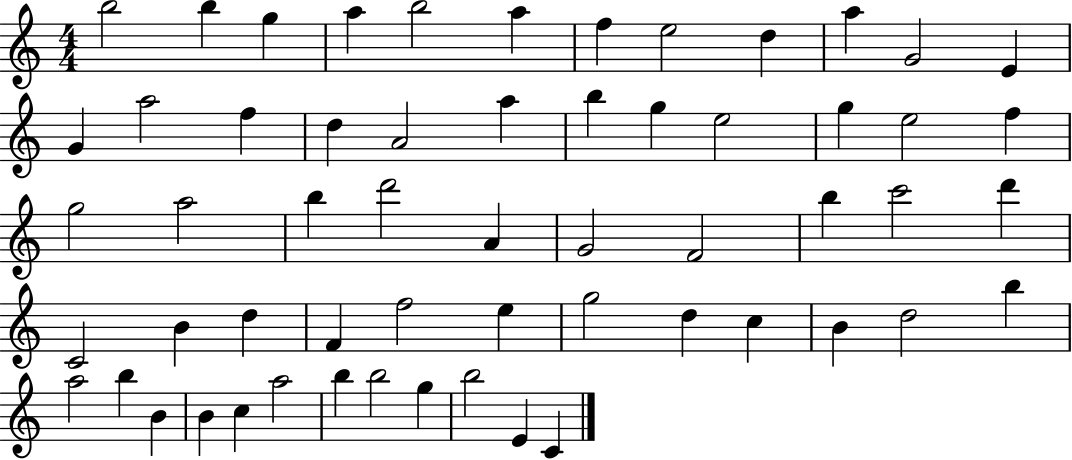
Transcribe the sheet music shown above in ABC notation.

X:1
T:
M:4/4
L:1/8
K:C
b4 b2 g2 | a2 b4 a2 | f2 e4 d2 | a2 G4 E2 |
G2 a4 f2 | d2 A4 a2 | b2 g2 e4 | g2 e4 f2 |
g4 a4 | b2 d'4 A2 | G4 F4 | b2 c'4 d'2 |
C4 B2 d2 | F2 f4 e2 | g4 d2 c2 | B2 d4 b2 |
a4 b2 B2 | B2 c2 a4 | b2 b4 g2 | b4 E2 C2 |]